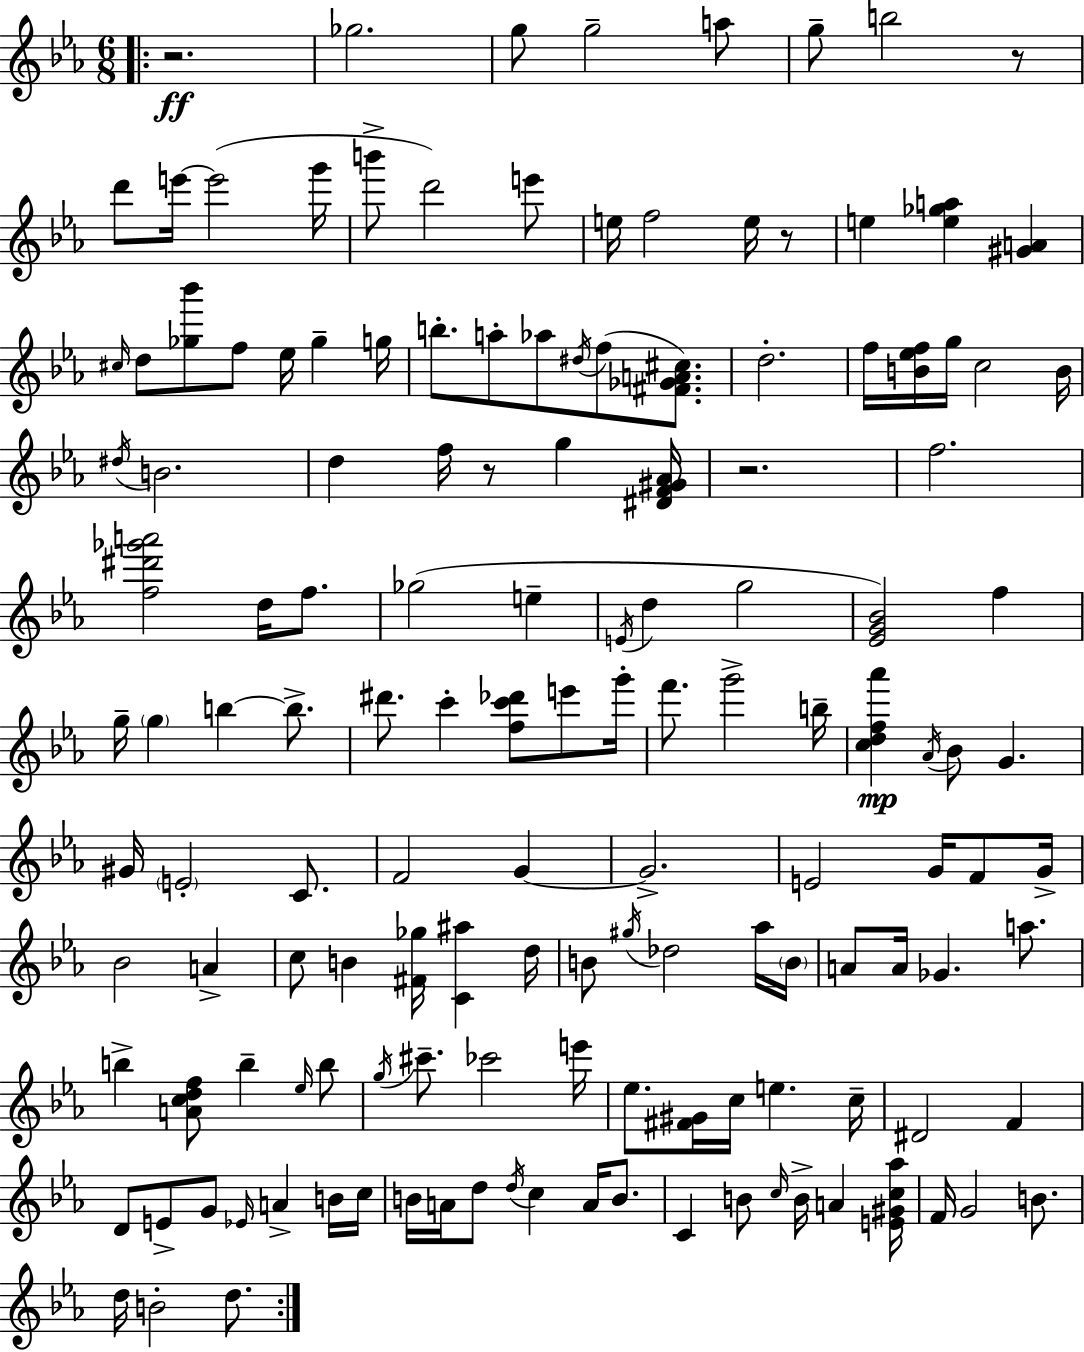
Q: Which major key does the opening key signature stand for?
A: Eb major